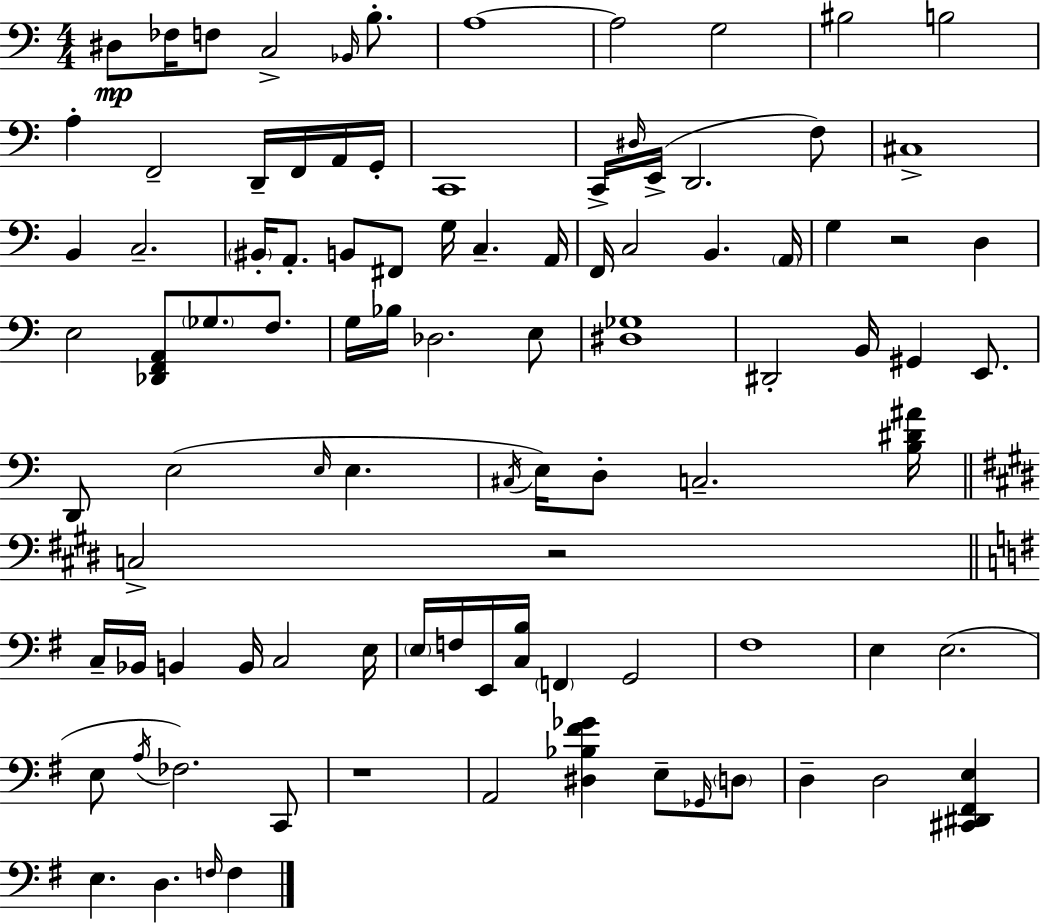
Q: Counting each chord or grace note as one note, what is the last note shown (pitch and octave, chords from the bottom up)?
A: F3